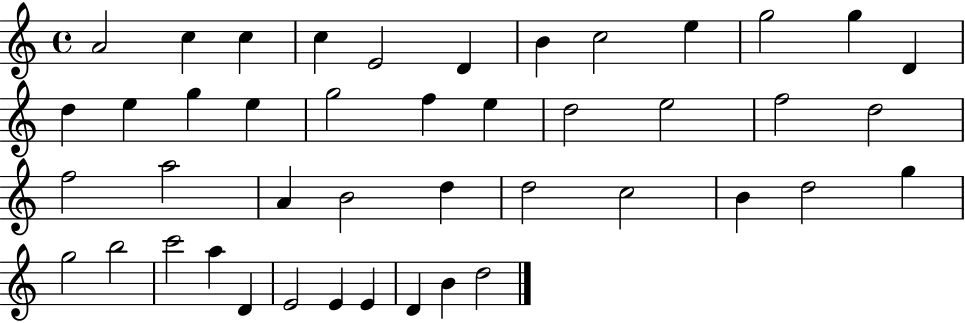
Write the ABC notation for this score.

X:1
T:
M:C
L:1/8
K:C
A4 c2 c2 | c2 E4 D2 | B2 c4 e2 | g4 g2 D2 |
d2 e2 g2 e2 | g4 f2 e2 | d4 e4 | f4 d4 |
f4 a4 | A2 B4 d2 | d4 c4 | B2 d4 g2 |
g4 b4 | c'4 a2 D2 | E4 E2 E2 | D2 B2 d4 |]